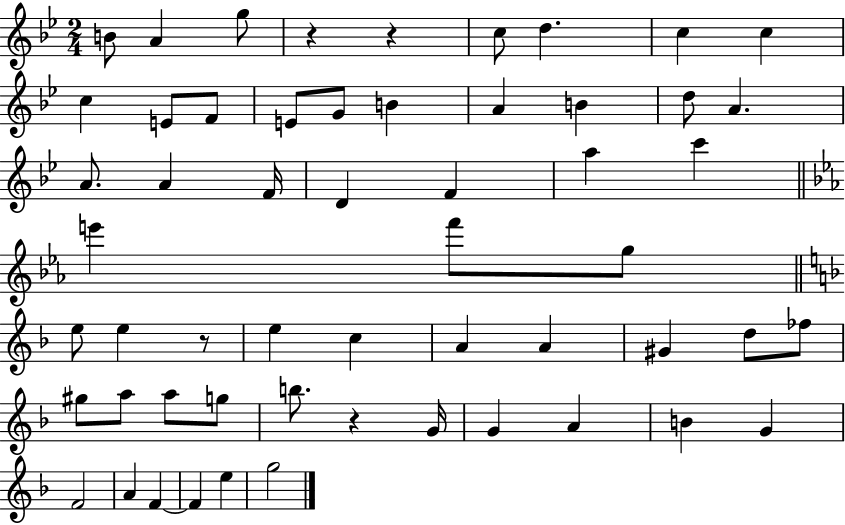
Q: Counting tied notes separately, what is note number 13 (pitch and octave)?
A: B4